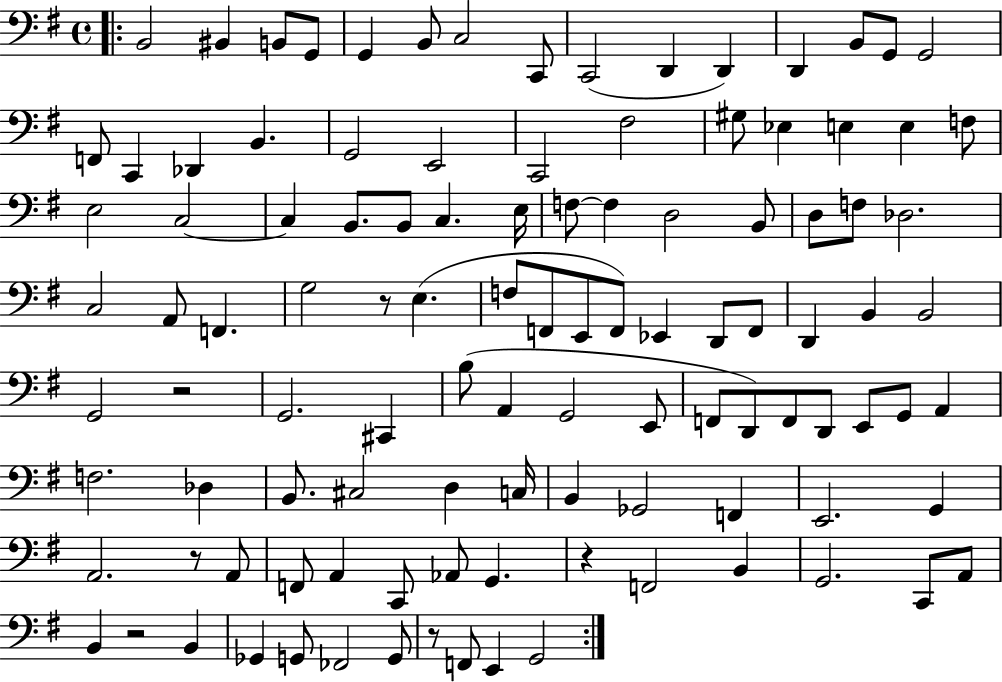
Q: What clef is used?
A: bass